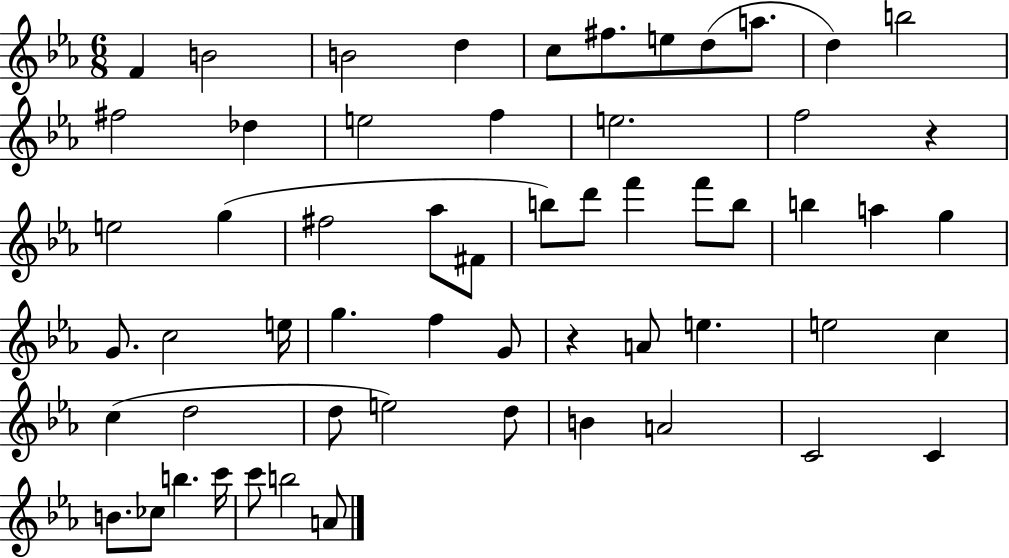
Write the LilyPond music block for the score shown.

{
  \clef treble
  \numericTimeSignature
  \time 6/8
  \key ees \major
  f'4 b'2 | b'2 d''4 | c''8 fis''8. e''8 d''8( a''8. | d''4) b''2 | \break fis''2 des''4 | e''2 f''4 | e''2. | f''2 r4 | \break e''2 g''4( | fis''2 aes''8 fis'8 | b''8) d'''8 f'''4 f'''8 b''8 | b''4 a''4 g''4 | \break g'8. c''2 e''16 | g''4. f''4 g'8 | r4 a'8 e''4. | e''2 c''4 | \break c''4( d''2 | d''8 e''2) d''8 | b'4 a'2 | c'2 c'4 | \break b'8. ces''8 b''4. c'''16 | c'''8 b''2 a'8 | \bar "|."
}